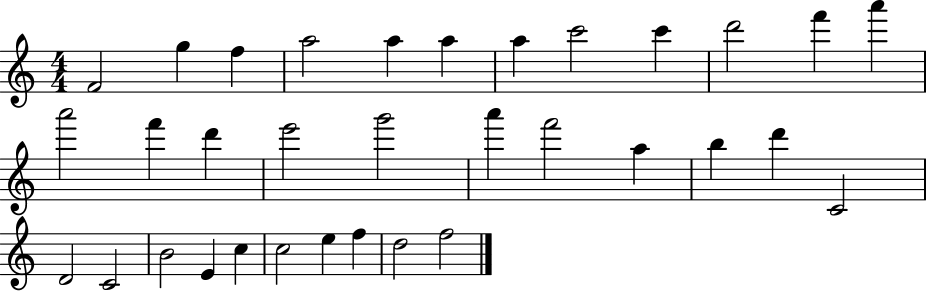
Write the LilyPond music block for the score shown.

{
  \clef treble
  \numericTimeSignature
  \time 4/4
  \key c \major
  f'2 g''4 f''4 | a''2 a''4 a''4 | a''4 c'''2 c'''4 | d'''2 f'''4 a'''4 | \break a'''2 f'''4 d'''4 | e'''2 g'''2 | a'''4 f'''2 a''4 | b''4 d'''4 c'2 | \break d'2 c'2 | b'2 e'4 c''4 | c''2 e''4 f''4 | d''2 f''2 | \break \bar "|."
}